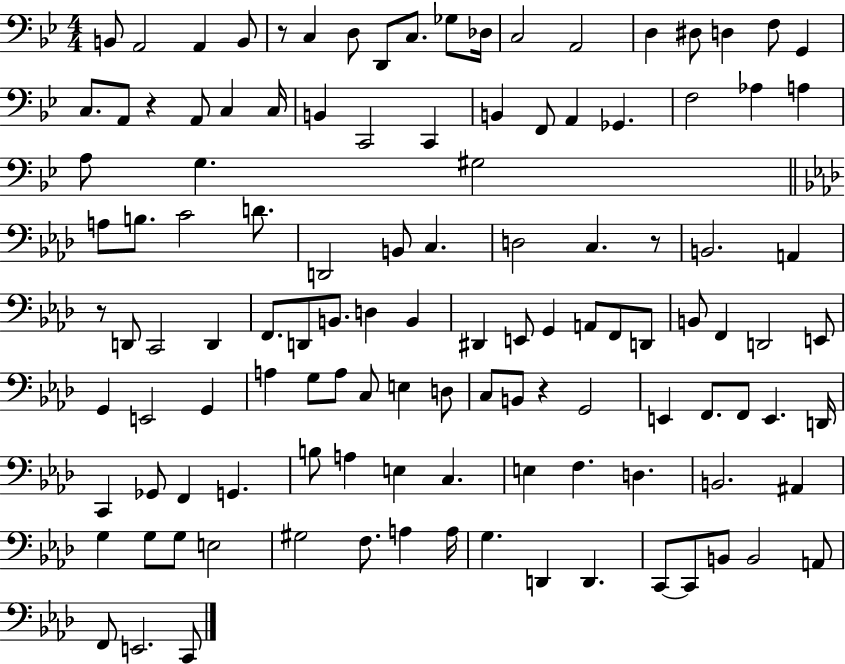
{
  \clef bass
  \numericTimeSignature
  \time 4/4
  \key bes \major
  b,8 a,2 a,4 b,8 | r8 c4 d8 d,8 c8. ges8 des16 | c2 a,2 | d4 dis8 d4 f8 g,4 | \break c8. a,8 r4 a,8 c4 c16 | b,4 c,2 c,4 | b,4 f,8 a,4 ges,4. | f2 aes4 a4 | \break a8 g4. gis2 | \bar "||" \break \key f \minor a8 b8. c'2 d'8. | d,2 b,8 c4. | d2 c4. r8 | b,2. a,4 | \break r8 d,8 c,2 d,4 | f,8. d,8 b,8. d4 b,4 | dis,4 e,8 g,4 a,8 f,8 d,8 | b,8 f,4 d,2 e,8 | \break g,4 e,2 g,4 | a4 g8 a8 c8 e4 d8 | c8 b,8 r4 g,2 | e,4 f,8. f,8 e,4. d,16 | \break c,4 ges,8 f,4 g,4. | b8 a4 e4 c4. | e4 f4. d4. | b,2. ais,4 | \break g4 g8 g8 e2 | gis2 f8. a4 a16 | g4. d,4 d,4. | c,8~ c,8 b,8 b,2 a,8 | \break f,8 e,2. c,8 | \bar "|."
}